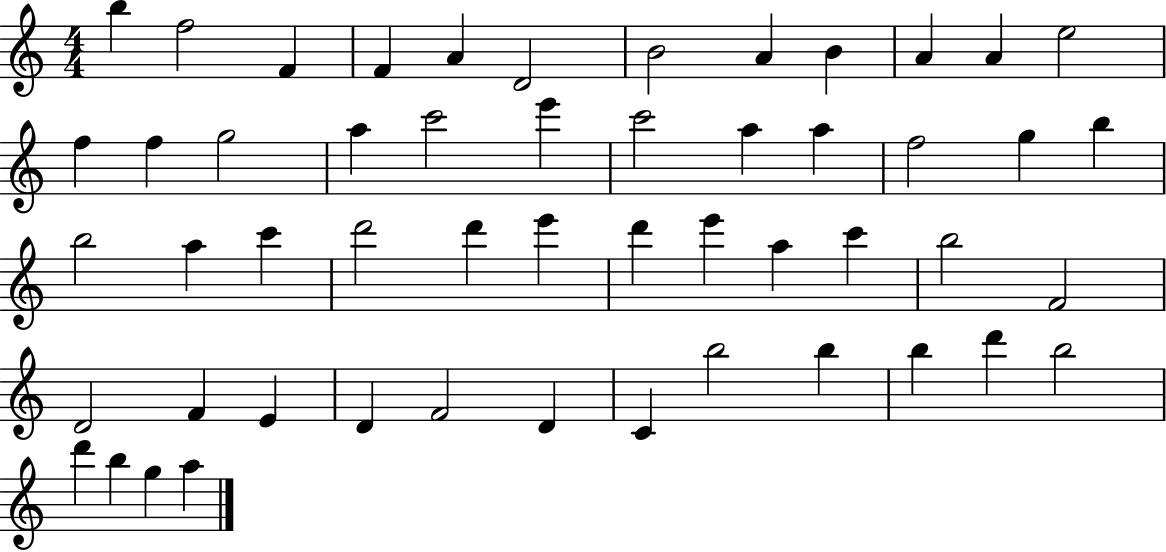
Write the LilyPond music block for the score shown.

{
  \clef treble
  \numericTimeSignature
  \time 4/4
  \key c \major
  b''4 f''2 f'4 | f'4 a'4 d'2 | b'2 a'4 b'4 | a'4 a'4 e''2 | \break f''4 f''4 g''2 | a''4 c'''2 e'''4 | c'''2 a''4 a''4 | f''2 g''4 b''4 | \break b''2 a''4 c'''4 | d'''2 d'''4 e'''4 | d'''4 e'''4 a''4 c'''4 | b''2 f'2 | \break d'2 f'4 e'4 | d'4 f'2 d'4 | c'4 b''2 b''4 | b''4 d'''4 b''2 | \break d'''4 b''4 g''4 a''4 | \bar "|."
}